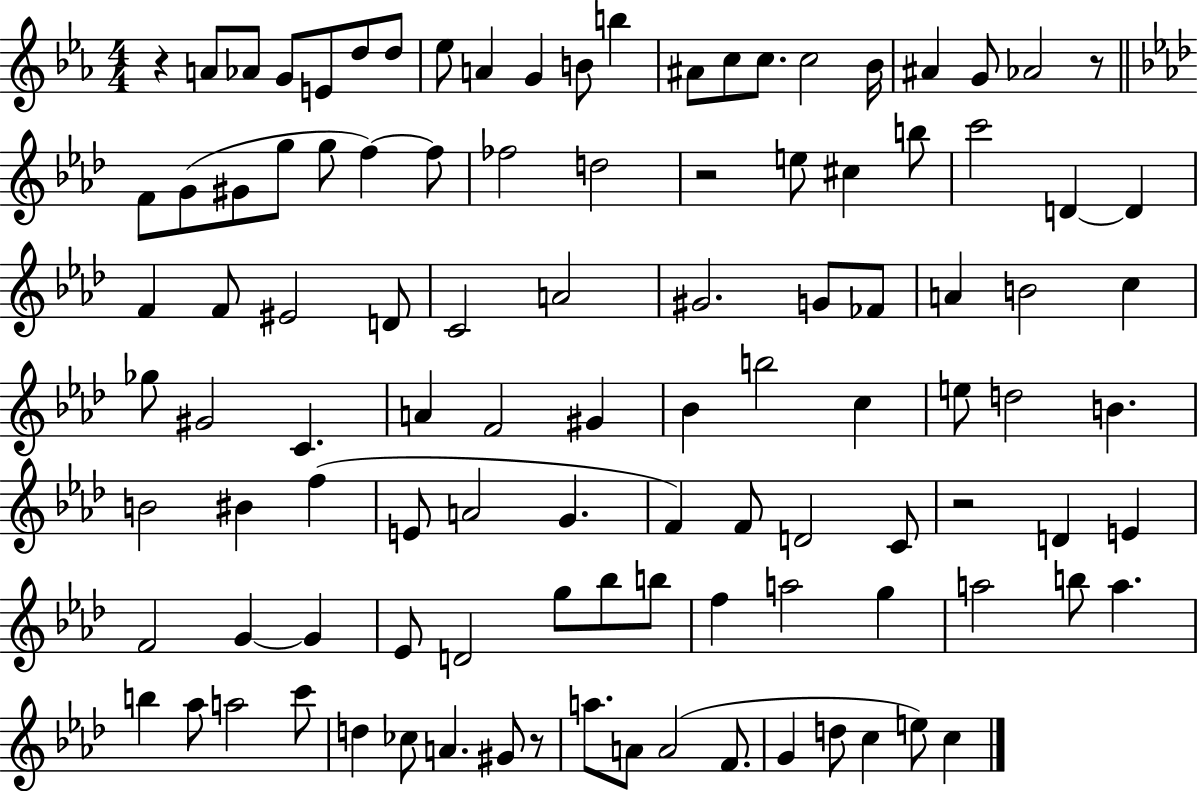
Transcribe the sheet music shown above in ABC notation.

X:1
T:
M:4/4
L:1/8
K:Eb
z2 =A _A G =E d d | e =A2 G2 =B =b2 | ^A c c3/2 c4 B/2 | ^A2 G _A4 z ||
K:Ab
F (G ^G =g =g f2-) f | _f4 =d4 | z4 =e ^c2 =b | c'4 =D2- =D2 |
F2 F ^E4 =D | C4 =A4 | ^G6 =G _F | =A2 =B4 c2 |
_g ^G4 C3 | =A2 F4 ^G2 | B2 =b4 c2 | =e =d4 =B3 |
=B4 ^B2 (f2 | =E =A4 G3 | F2) F =D4 C | z4 =D2 =E2 |
F4 G2- G2 | E =D4 g b =b | f2 =a4 g2 | =a4 =b =a3 |
=b2 a =a4 c' | =d2 _c =A3 ^G z | =a3/2 =A (=A4 F3/2 | G2 =d c2 =e) c2 |]